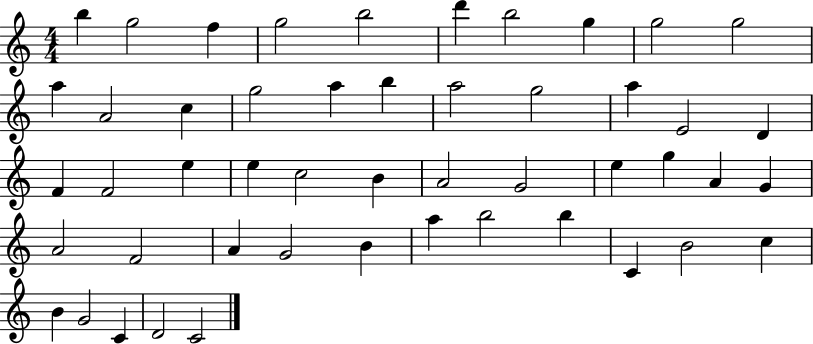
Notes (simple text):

B5/q G5/h F5/q G5/h B5/h D6/q B5/h G5/q G5/h G5/h A5/q A4/h C5/q G5/h A5/q B5/q A5/h G5/h A5/q E4/h D4/q F4/q F4/h E5/q E5/q C5/h B4/q A4/h G4/h E5/q G5/q A4/q G4/q A4/h F4/h A4/q G4/h B4/q A5/q B5/h B5/q C4/q B4/h C5/q B4/q G4/h C4/q D4/h C4/h